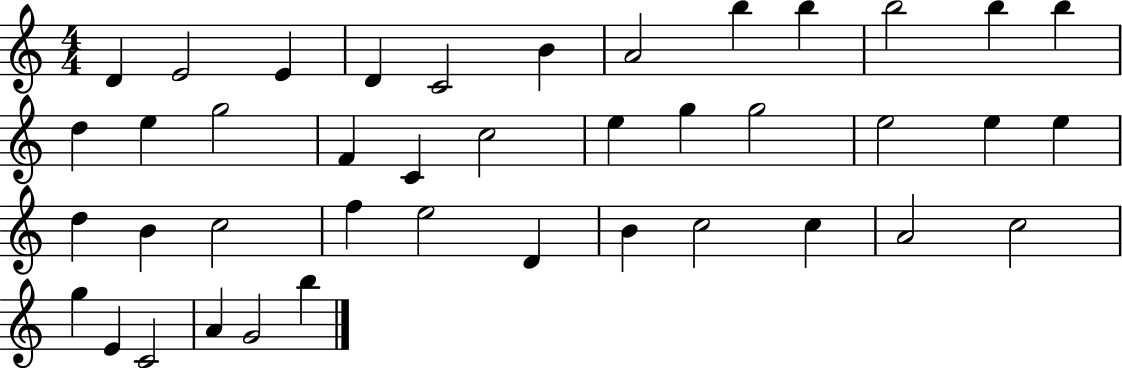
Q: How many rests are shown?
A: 0